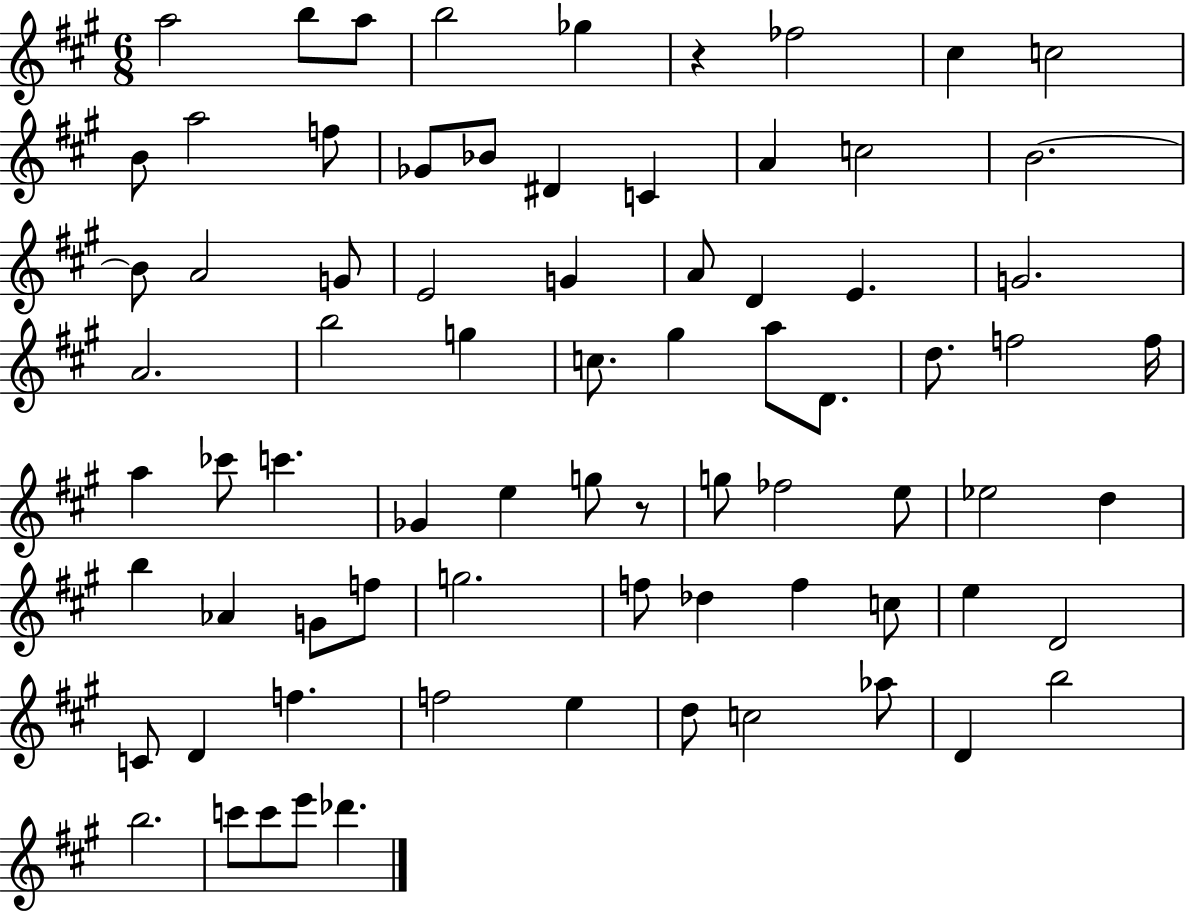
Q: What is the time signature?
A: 6/8